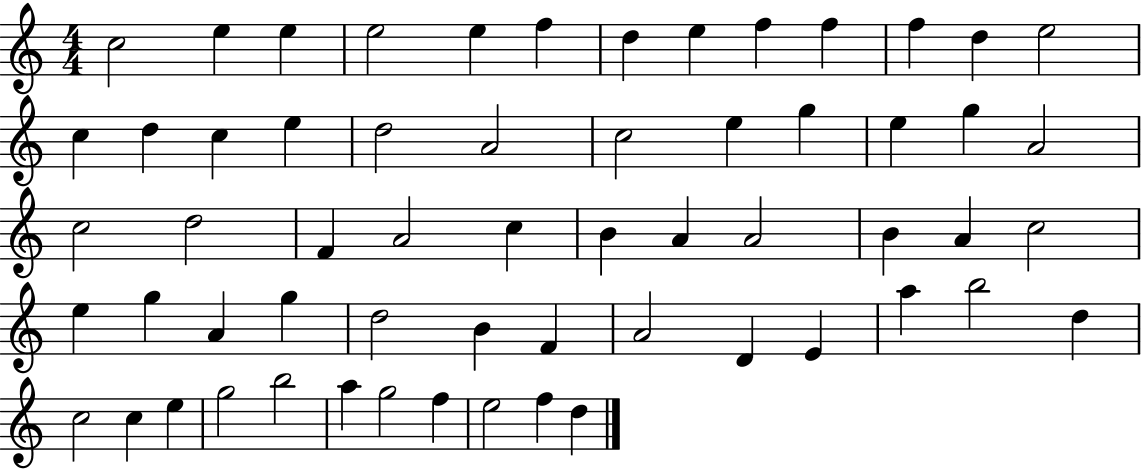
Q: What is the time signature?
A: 4/4